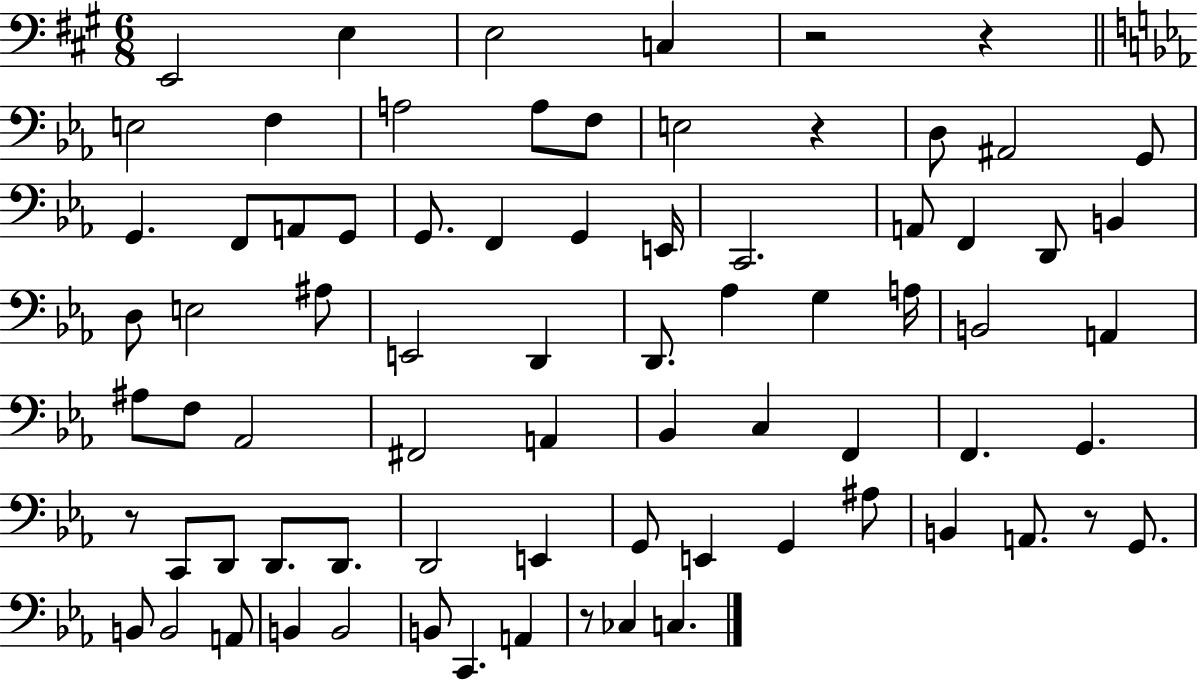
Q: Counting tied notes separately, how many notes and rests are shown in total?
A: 76